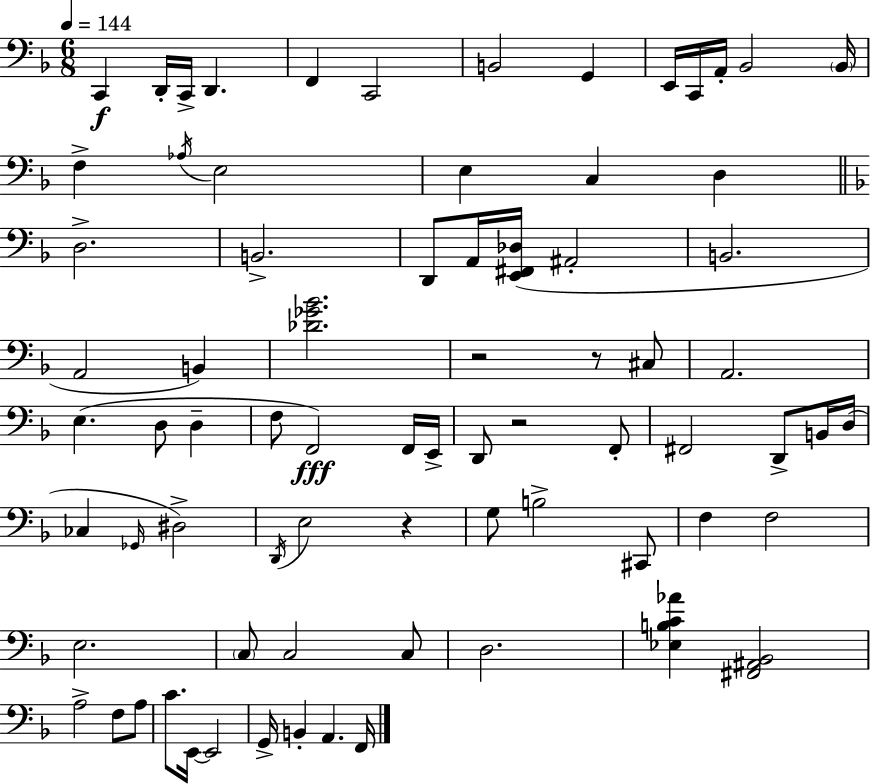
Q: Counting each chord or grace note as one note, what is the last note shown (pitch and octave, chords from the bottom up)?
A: F2